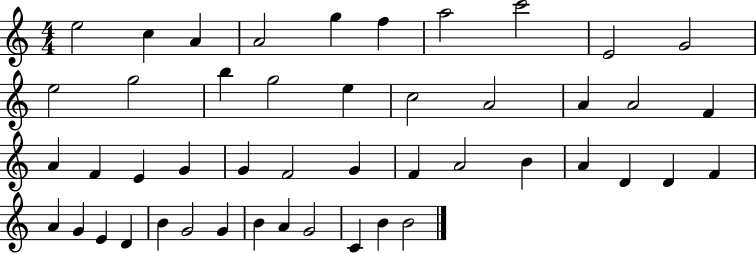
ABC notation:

X:1
T:
M:4/4
L:1/8
K:C
e4 c2 A2 | A4 g2 f2 | a4 c'4 | E4 G4 |
e4 g4 | b2 g4 e2 | c4 A4 | A2 A4 F2 |
A2 F2 E2 G2 | G2 F4 G2 | F2 A4 B2 | A2 D2 D2 F2 |
A2 G2 E2 D2 | B2 G4 G2 | B2 A2 G4 | C2 B2 B4 |]